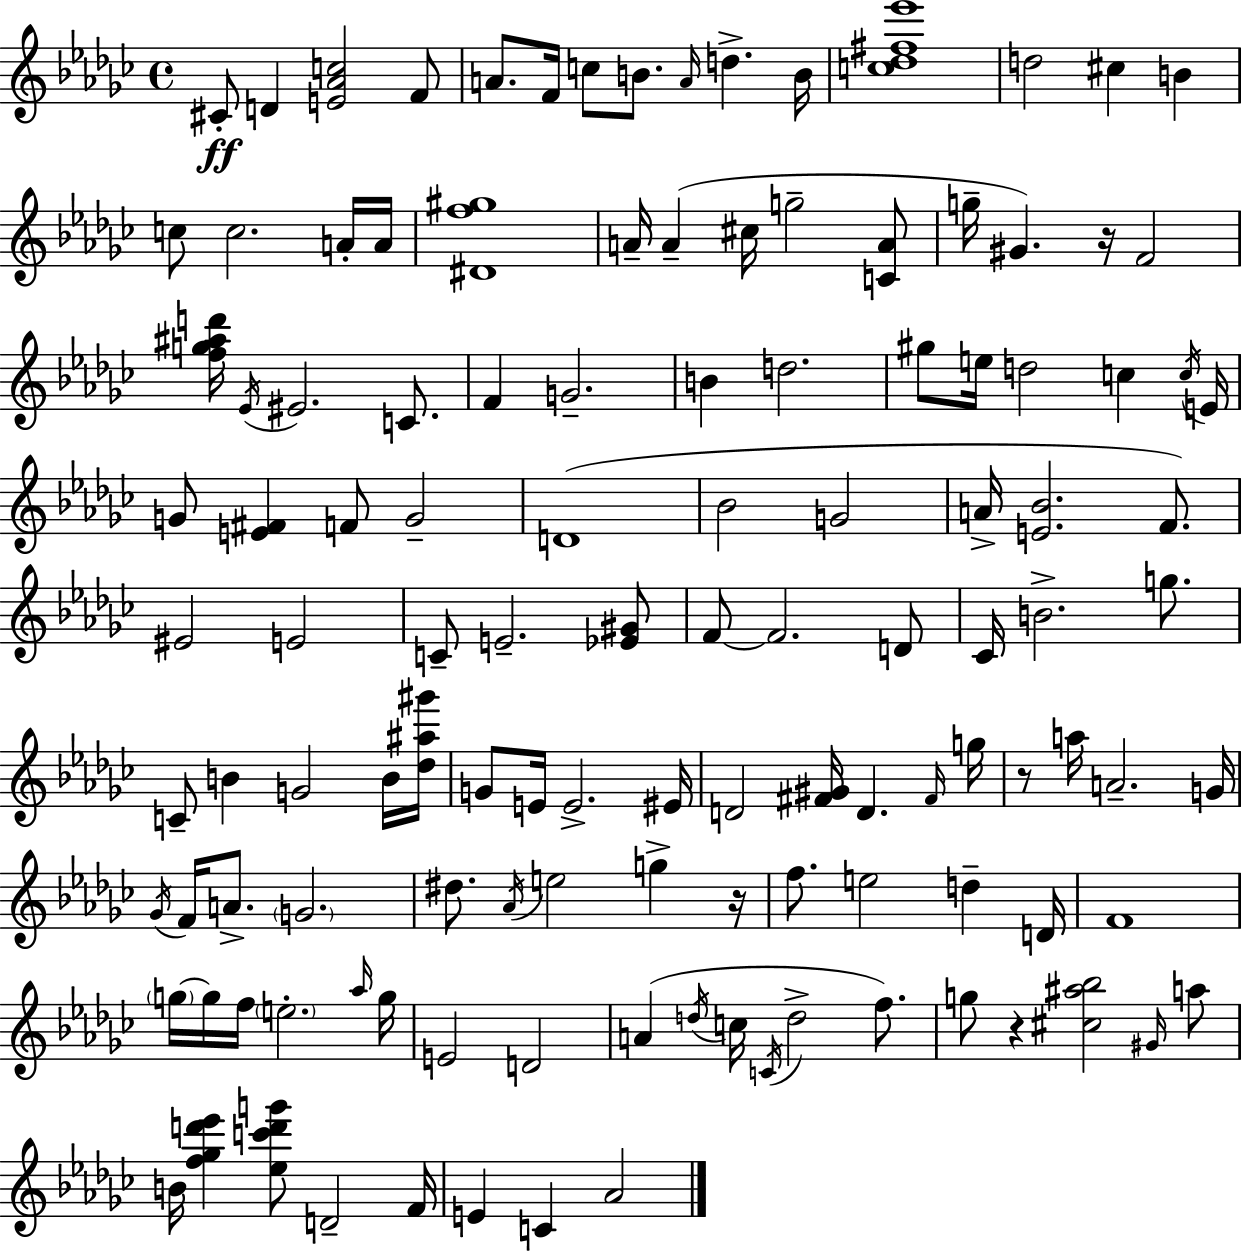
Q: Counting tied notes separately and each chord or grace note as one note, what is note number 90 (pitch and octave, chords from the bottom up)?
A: E5